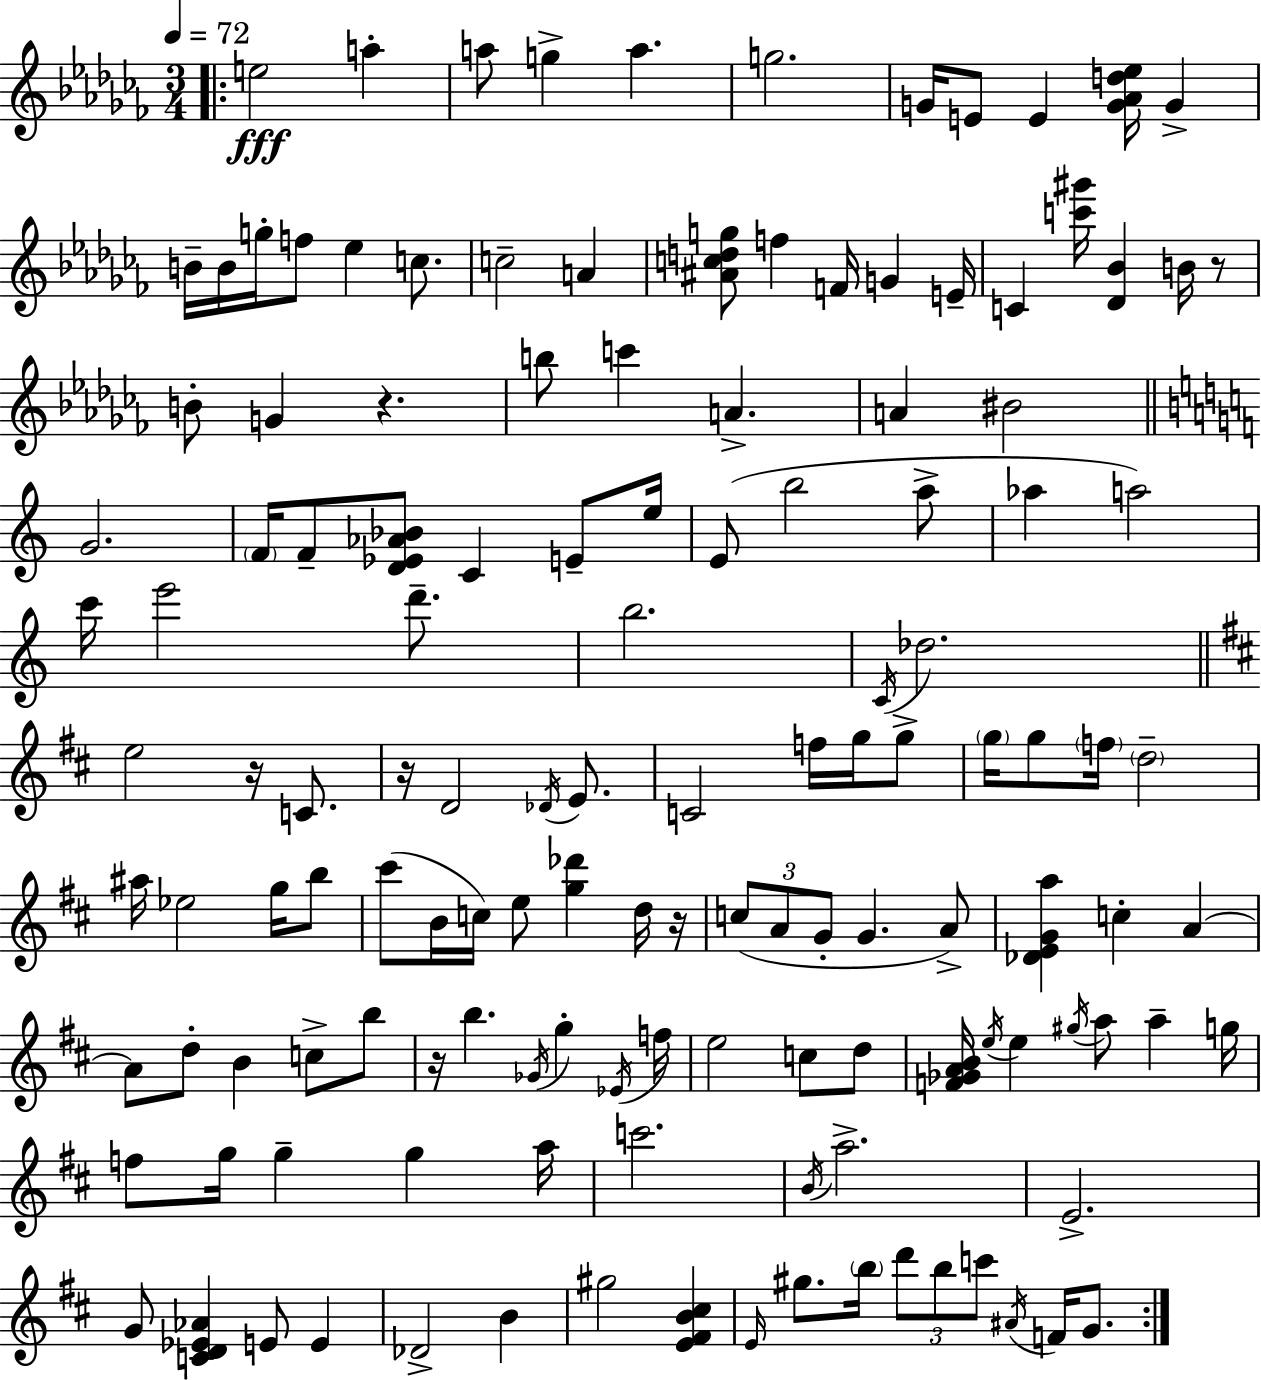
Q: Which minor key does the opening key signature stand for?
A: Ab minor